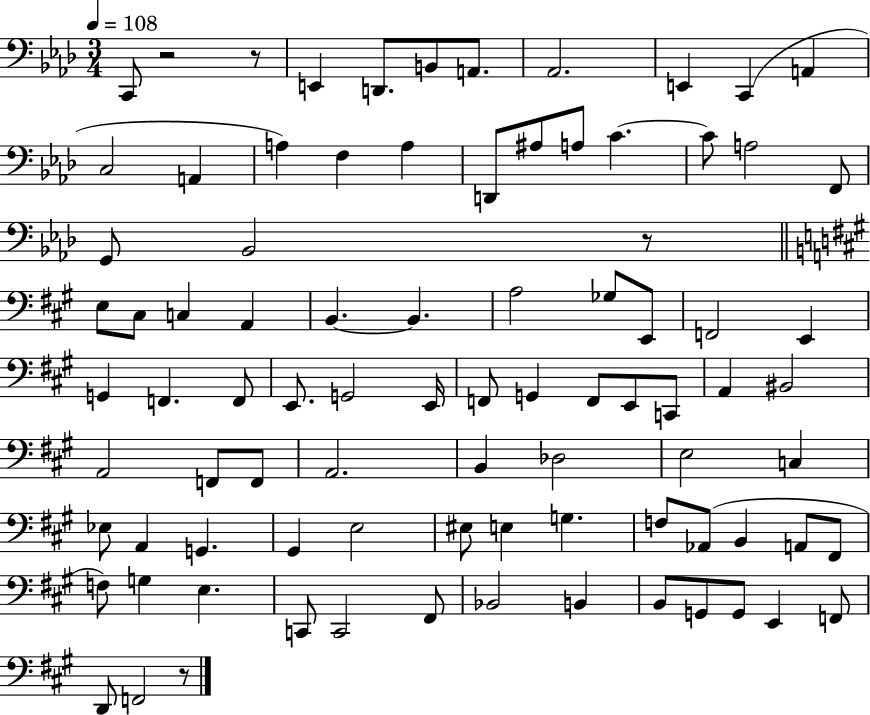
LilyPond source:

{
  \clef bass
  \numericTimeSignature
  \time 3/4
  \key aes \major
  \tempo 4 = 108
  c,8 r2 r8 | e,4 d,8. b,8 a,8. | aes,2. | e,4 c,4( a,4 | \break c2 a,4 | a4) f4 a4 | d,8 ais8 a8 c'4.~ | c'8 a2 f,8 | \break g,8 bes,2 r8 | \bar "||" \break \key a \major e8 cis8 c4 a,4 | b,4.~ b,4. | a2 ges8 e,8 | f,2 e,4 | \break g,4 f,4. f,8 | e,8. g,2 e,16 | f,8 g,4 f,8 e,8 c,8 | a,4 bis,2 | \break a,2 f,8 f,8 | a,2. | b,4 des2 | e2 c4 | \break ees8 a,4 g,4. | gis,4 e2 | eis8 e4 g4. | f8 aes,8( b,4 a,8 fis,8 | \break f8) g4 e4. | c,8 c,2 fis,8 | bes,2 b,4 | b,8 g,8 g,8 e,4 f,8 | \break d,8 f,2 r8 | \bar "|."
}